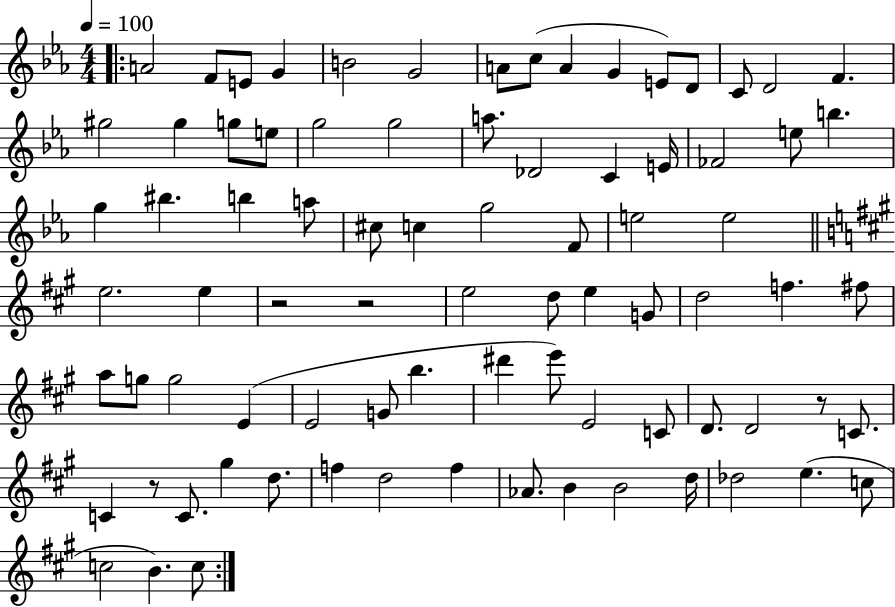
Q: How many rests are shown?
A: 4